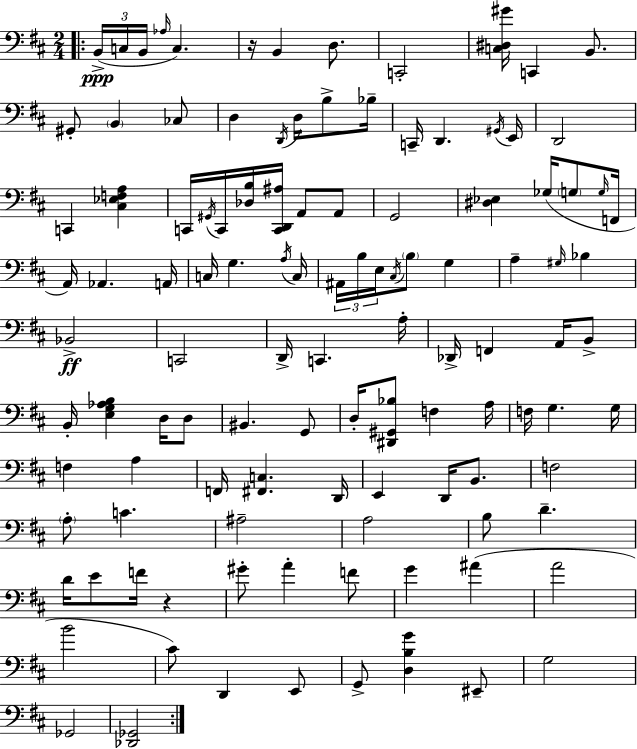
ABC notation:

X:1
T:
M:2/4
L:1/8
K:D clef=bass
|: (3(!ppp!!accent!B,,/2 =C,/2 B,,/2 {_A,/2} =C,3) | z/2 B,,2 D,3/2 | .=C,,4 | [=C,^D,^G]/2 =C,,2 B,,3/2 |
.^G,, B,,2 _C, | D,2 {/D,,/2} D,/2 !accent!B, !tenuto!_B,/2 | !tenuto!=C,,/2 D,,3 {/^G,,/2} E,,/2 | D,,4 |
=C,,2 [^C,_E,=F,A,]2 | =C,,/2 {/^G,,/2} =C,,/2 [_D,B,]/2 [=C,,=D,,^A,]/2 =A,, =A,, | G,,4 | [^D,_E,]2 (_G,/2 =G, {=G,/2} =F,,/2 |
A,,/2) _A,,3 =A,,/2 | =C,/2 G,3 {/A,/2} =C,/2 | (3^A,,/2 B,/2 E,/2 {/C,/2} B, G,2 | !tenuto!A,2 {^G,/2} _B,2 |
!ff!!accent!_B,,4 | =C,,4 | !accent!D,,/2 =C,,3 .A,/2 | !accent!_D,,/2 =F,,2 A,,/2 !accent!B,, |
.B,,/2 [E,G,_A,B,]2 D,/2 D, | ^B,,3 G,, | .D,/2 [^D,,^G,,_B,] =F,2 A,/2 | =F,/2 G,3 G,/2 |
=F,2 A,2 | =F,,/2 [^F,,=C,]3 D,,/2 | E,,2 D,,/2 B,,3/2 | =F,4 |
.A, =C3 | !tenuto!^A,4 | A,4 | B, !tenuto!D3 |
D/2 E =F/2 z2 | .^G .A2 =F | G2 (^A2 | A4 |
B4 | C) D,,2 E,, | !accent!G,, [D,B,G]2 !tenuto!^E,, | G,4 |
_G,,4 | [_D,,_G,,]4 :|